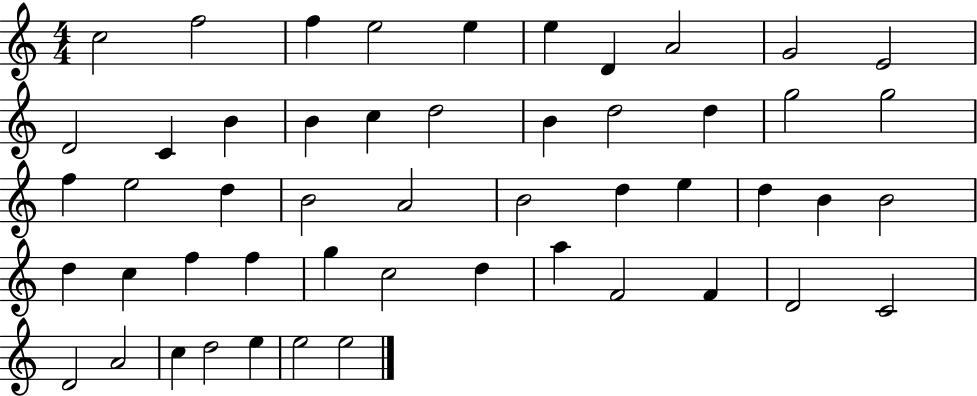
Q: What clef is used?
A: treble